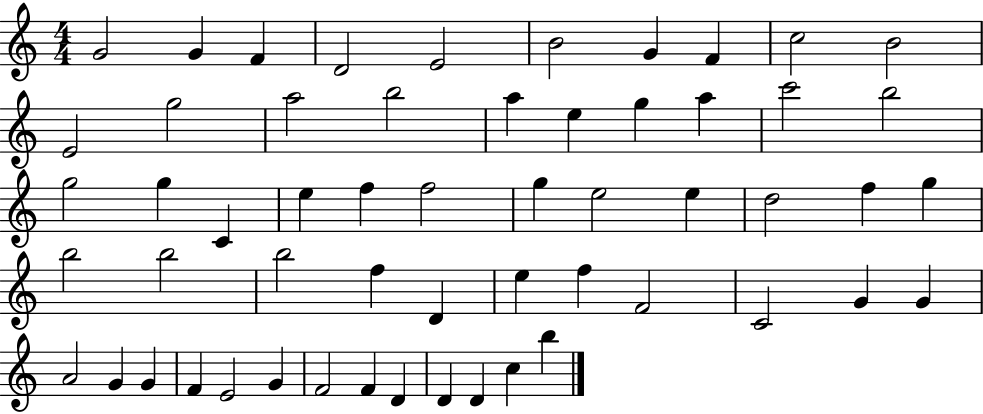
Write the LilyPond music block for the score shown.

{
  \clef treble
  \numericTimeSignature
  \time 4/4
  \key c \major
  g'2 g'4 f'4 | d'2 e'2 | b'2 g'4 f'4 | c''2 b'2 | \break e'2 g''2 | a''2 b''2 | a''4 e''4 g''4 a''4 | c'''2 b''2 | \break g''2 g''4 c'4 | e''4 f''4 f''2 | g''4 e''2 e''4 | d''2 f''4 g''4 | \break b''2 b''2 | b''2 f''4 d'4 | e''4 f''4 f'2 | c'2 g'4 g'4 | \break a'2 g'4 g'4 | f'4 e'2 g'4 | f'2 f'4 d'4 | d'4 d'4 c''4 b''4 | \break \bar "|."
}